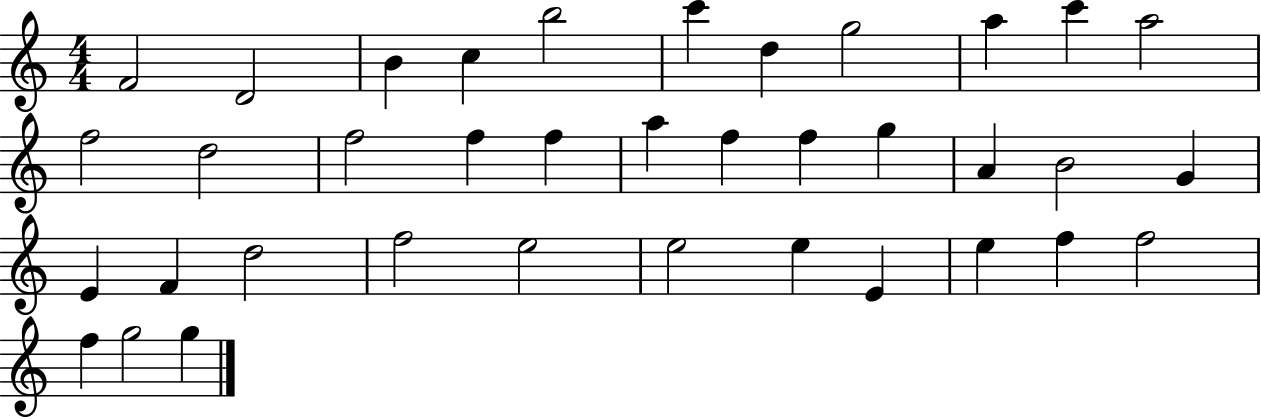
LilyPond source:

{
  \clef treble
  \numericTimeSignature
  \time 4/4
  \key c \major
  f'2 d'2 | b'4 c''4 b''2 | c'''4 d''4 g''2 | a''4 c'''4 a''2 | \break f''2 d''2 | f''2 f''4 f''4 | a''4 f''4 f''4 g''4 | a'4 b'2 g'4 | \break e'4 f'4 d''2 | f''2 e''2 | e''2 e''4 e'4 | e''4 f''4 f''2 | \break f''4 g''2 g''4 | \bar "|."
}